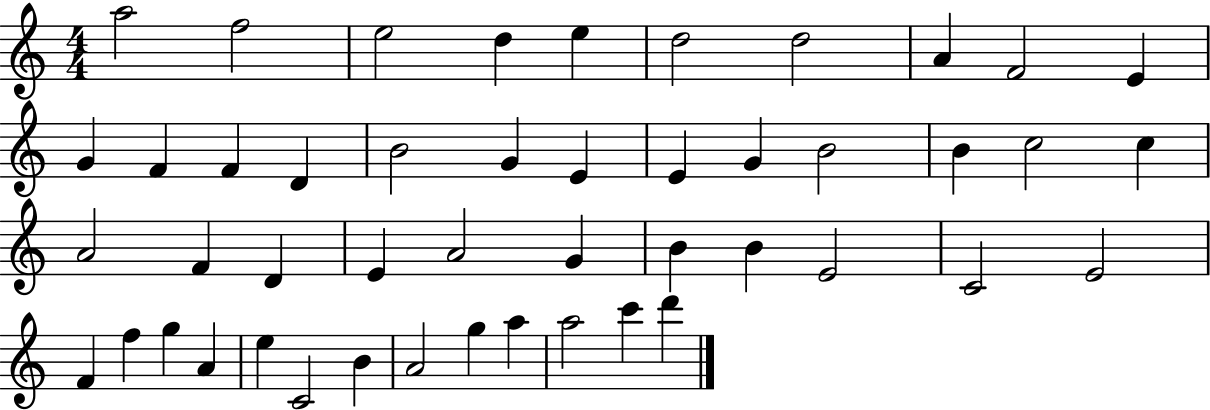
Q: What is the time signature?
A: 4/4